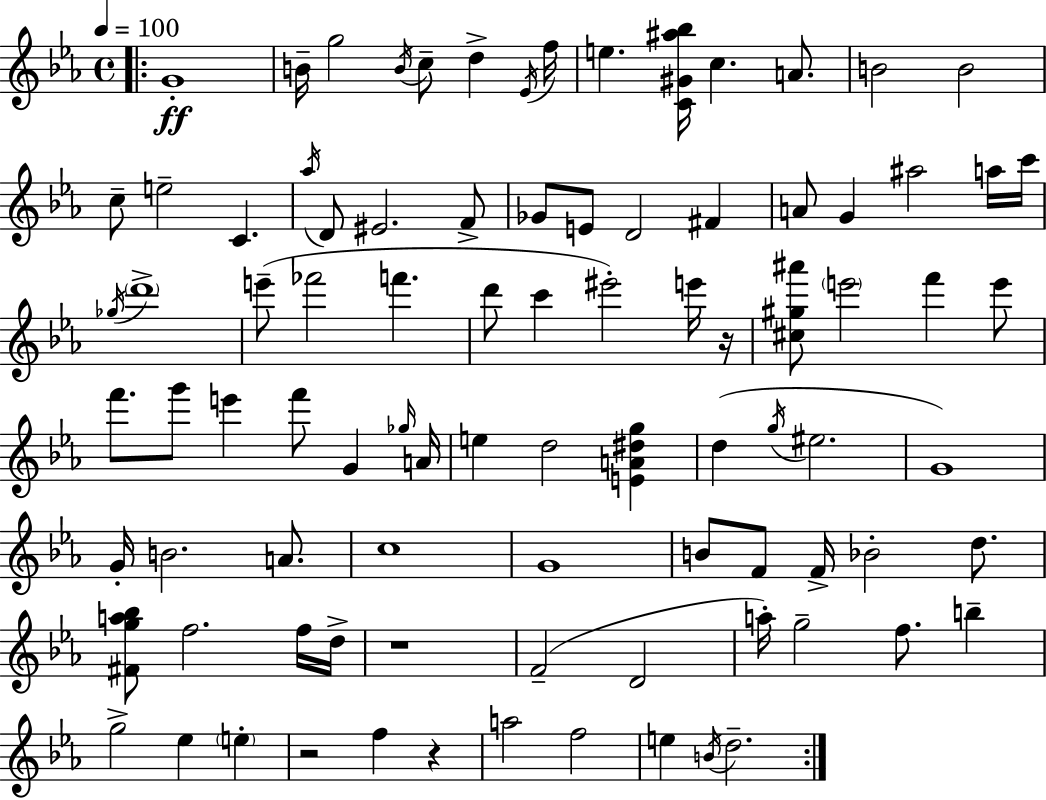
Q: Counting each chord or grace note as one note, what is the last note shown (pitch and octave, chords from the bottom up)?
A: D5